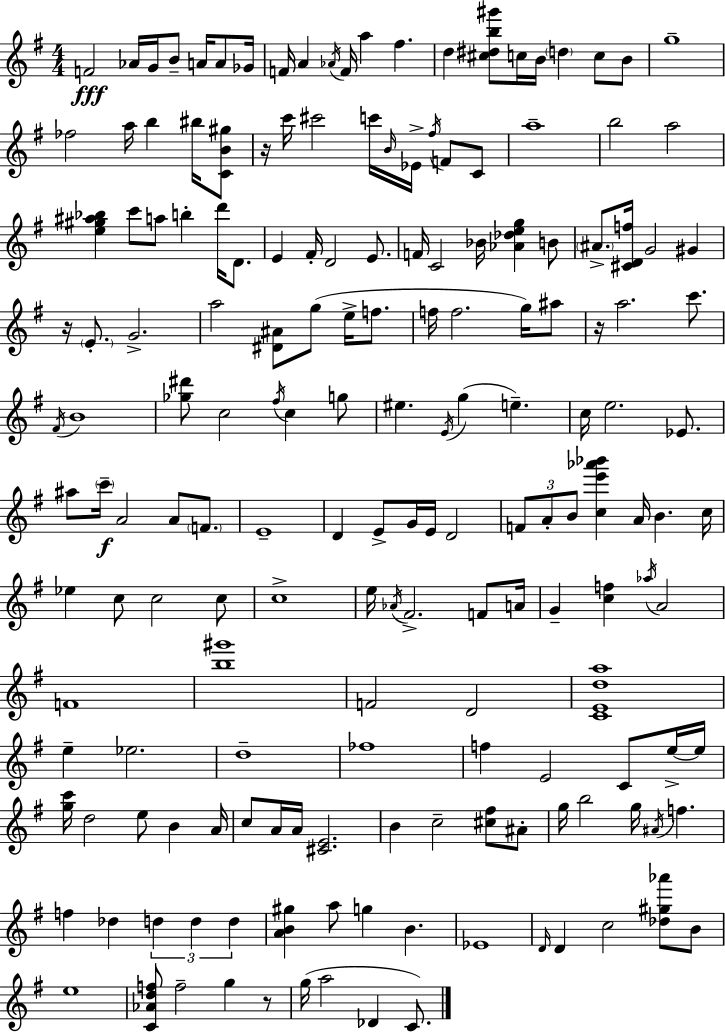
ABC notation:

X:1
T:
M:4/4
L:1/8
K:Em
!fff!=F4 _A/2 G/2 !tenuto!B =A/2 =A _G/2 | =F/2 A2 {/_A/2} =F/2 =a2 ^f3 | d2 [^c^db^g'] =c/2 B/2 =d2 =c B | !tenuto!g8 |
_f4 a/2 b2 ^b/2 [C=B^g] | z/2 c'/2 ^c'4 =c'/2 {B/2} !accent!_E/2 {/f/2} =F =C | !tenuto!a8 | b4 a4 |
[e^g^a_b]2 c' =a .=b2 d'/2 D3/2 | E2 .F/2 D4 E3/2 | =F/2 C4 _B/2 [_A_deg]2 =B | !accent!^A3/2 [^CD=f]/2 G4 ^G2 |
z/2 .E3/2 !accent!G6 | a4 [^D^A] (g !accent!e/2 =f3/2 | =f/2 =f6 g/2) ^a | z/2 a6 c'3/2 |
{/F/2} B8 | [_g^d'] c4 {/f/2} c2 =g | ^e3 {/=E/2} (g2 !tenuto!=e3) | c/2 e6 _E3/2 |
^a !f!!tenuto!c'/2 =A4 =A =F3/2 | !tenuto!E8 | D2 !accent!E G/2 E/2 D4 | (3=F .A B [ce'_a'_b']2 =A/2 =B3 c/2 |
_e2 c c4 c | !accent!c8 | e/2 {/_A/2} !accent!F6 =F =A/2 | !tenuto!G2 [c=f]2 {/_a/2} =A4 |
=F8 | [b^g']8 | =F4 D4 | [CEda]8 |
!tenuto!e2 _e6 | !tenuto!d8 | _f8 | =f2 E4 C !accent!e/2- e/2 |
[gc']/2 d4 e B2 A/2 | c A/2 A/2 [^CE]6 | B2 !tenuto!c4 [^cf] .^A | g/2 b4 g/2 {/^A/2} =f3 |
=f2 _d2 (3=d2 =d2 =d2 | [AB^g]2 a =g2 B3 | _E8 | {D/2} D2 c4 [_d^g_a'] B |
e8 | [C_Ad=f] !tenuto!=f4 g2 z | (g/2 a4 _D2 C3/2) |]